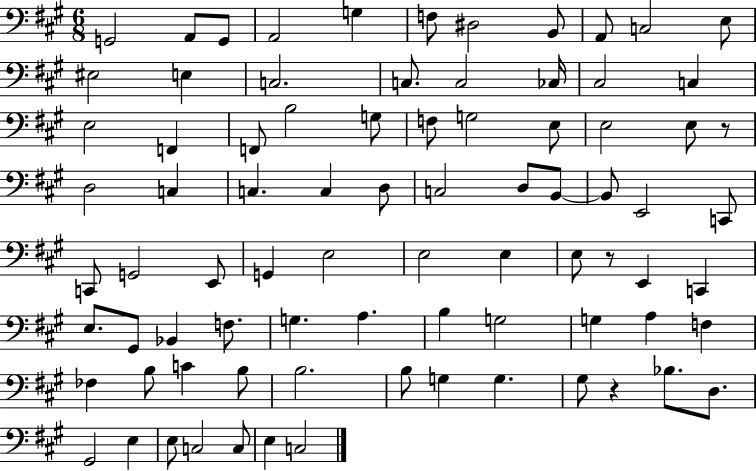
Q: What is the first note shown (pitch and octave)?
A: G2